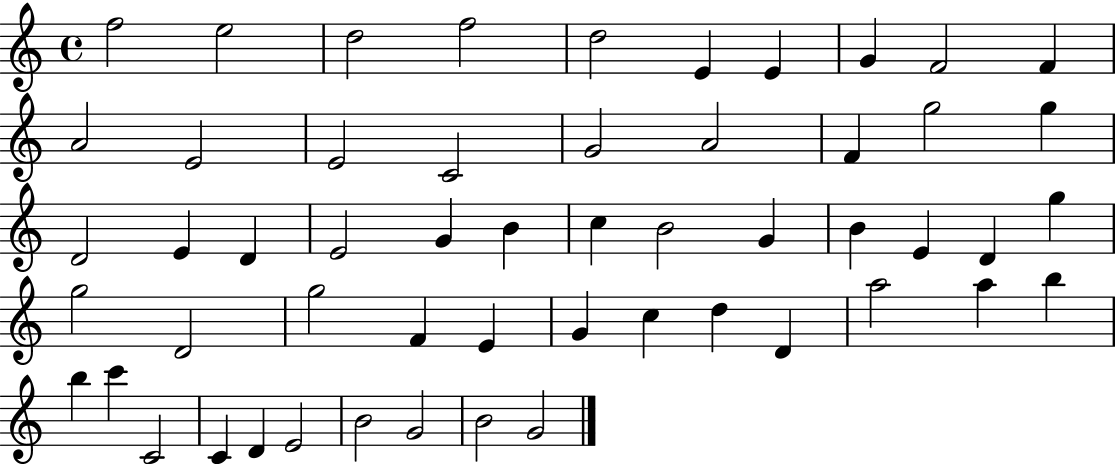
{
  \clef treble
  \time 4/4
  \defaultTimeSignature
  \key c \major
  f''2 e''2 | d''2 f''2 | d''2 e'4 e'4 | g'4 f'2 f'4 | \break a'2 e'2 | e'2 c'2 | g'2 a'2 | f'4 g''2 g''4 | \break d'2 e'4 d'4 | e'2 g'4 b'4 | c''4 b'2 g'4 | b'4 e'4 d'4 g''4 | \break g''2 d'2 | g''2 f'4 e'4 | g'4 c''4 d''4 d'4 | a''2 a''4 b''4 | \break b''4 c'''4 c'2 | c'4 d'4 e'2 | b'2 g'2 | b'2 g'2 | \break \bar "|."
}